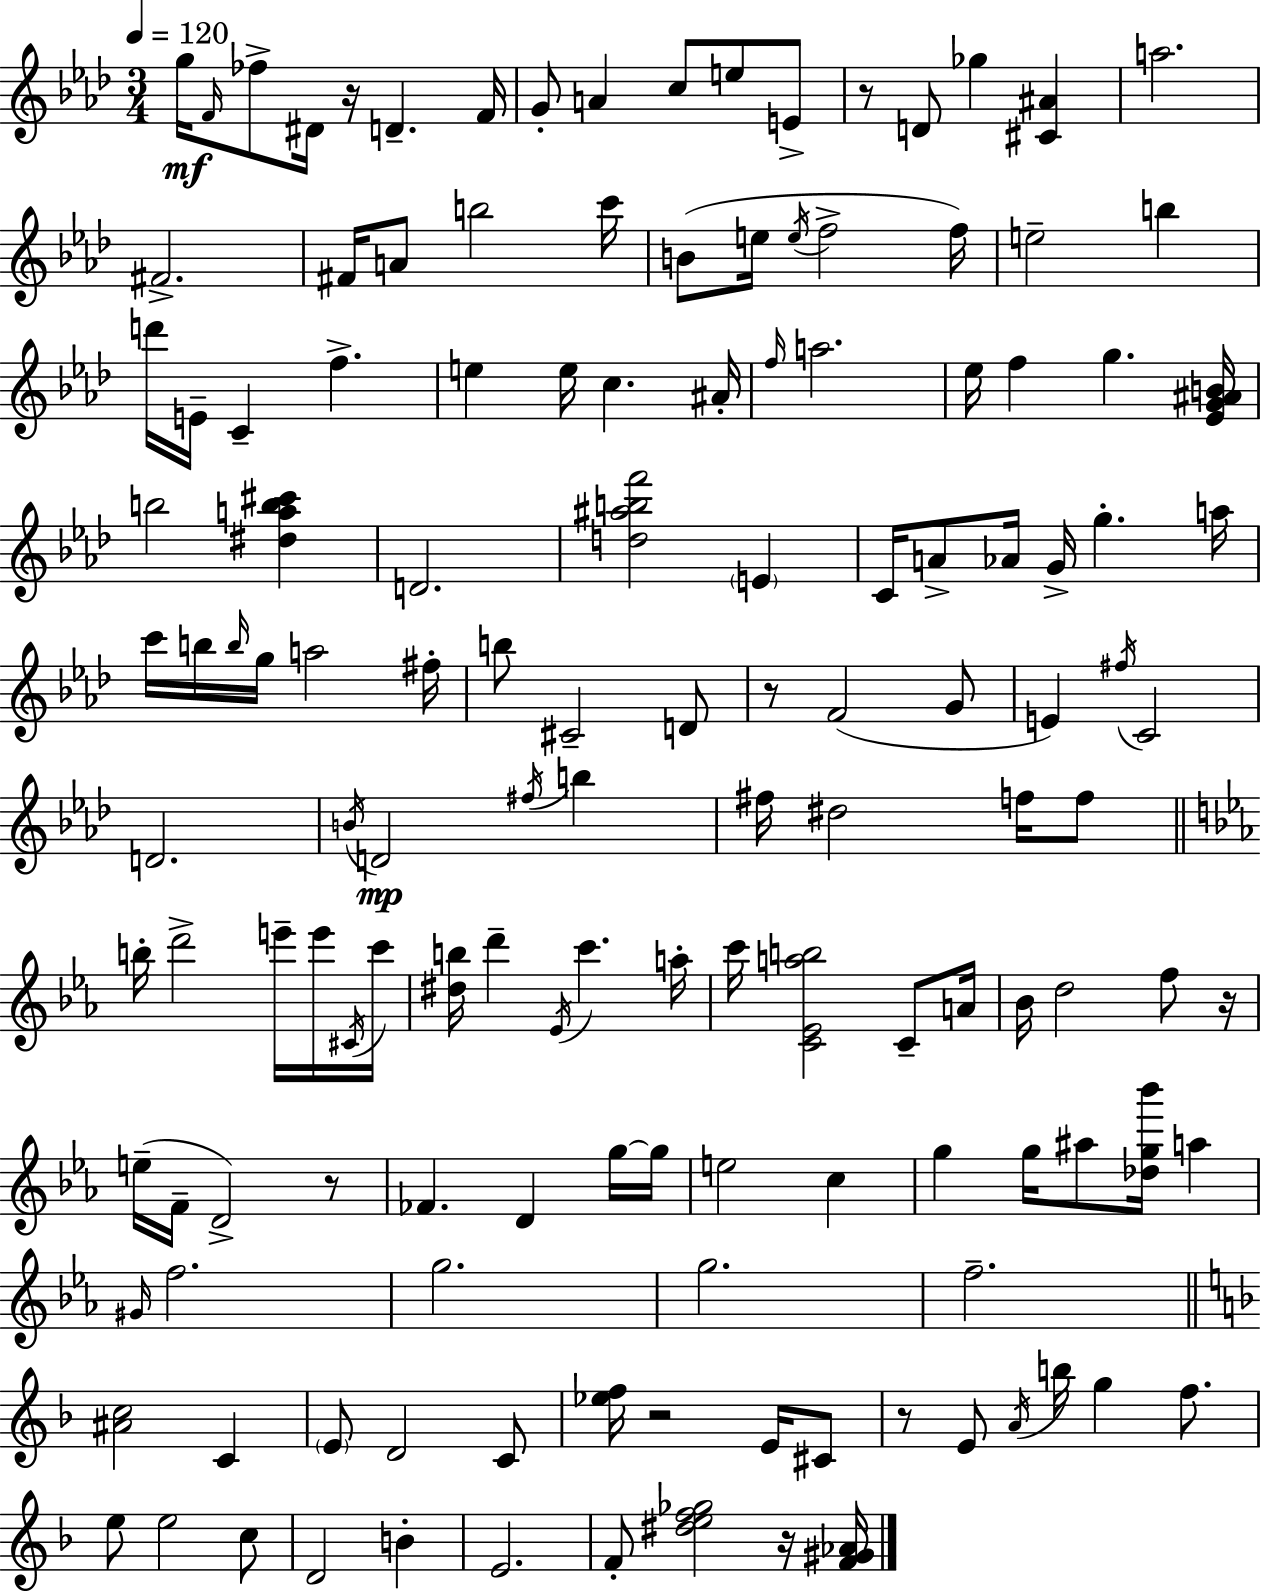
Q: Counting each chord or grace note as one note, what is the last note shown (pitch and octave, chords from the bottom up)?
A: [F4,G#4,Ab4]